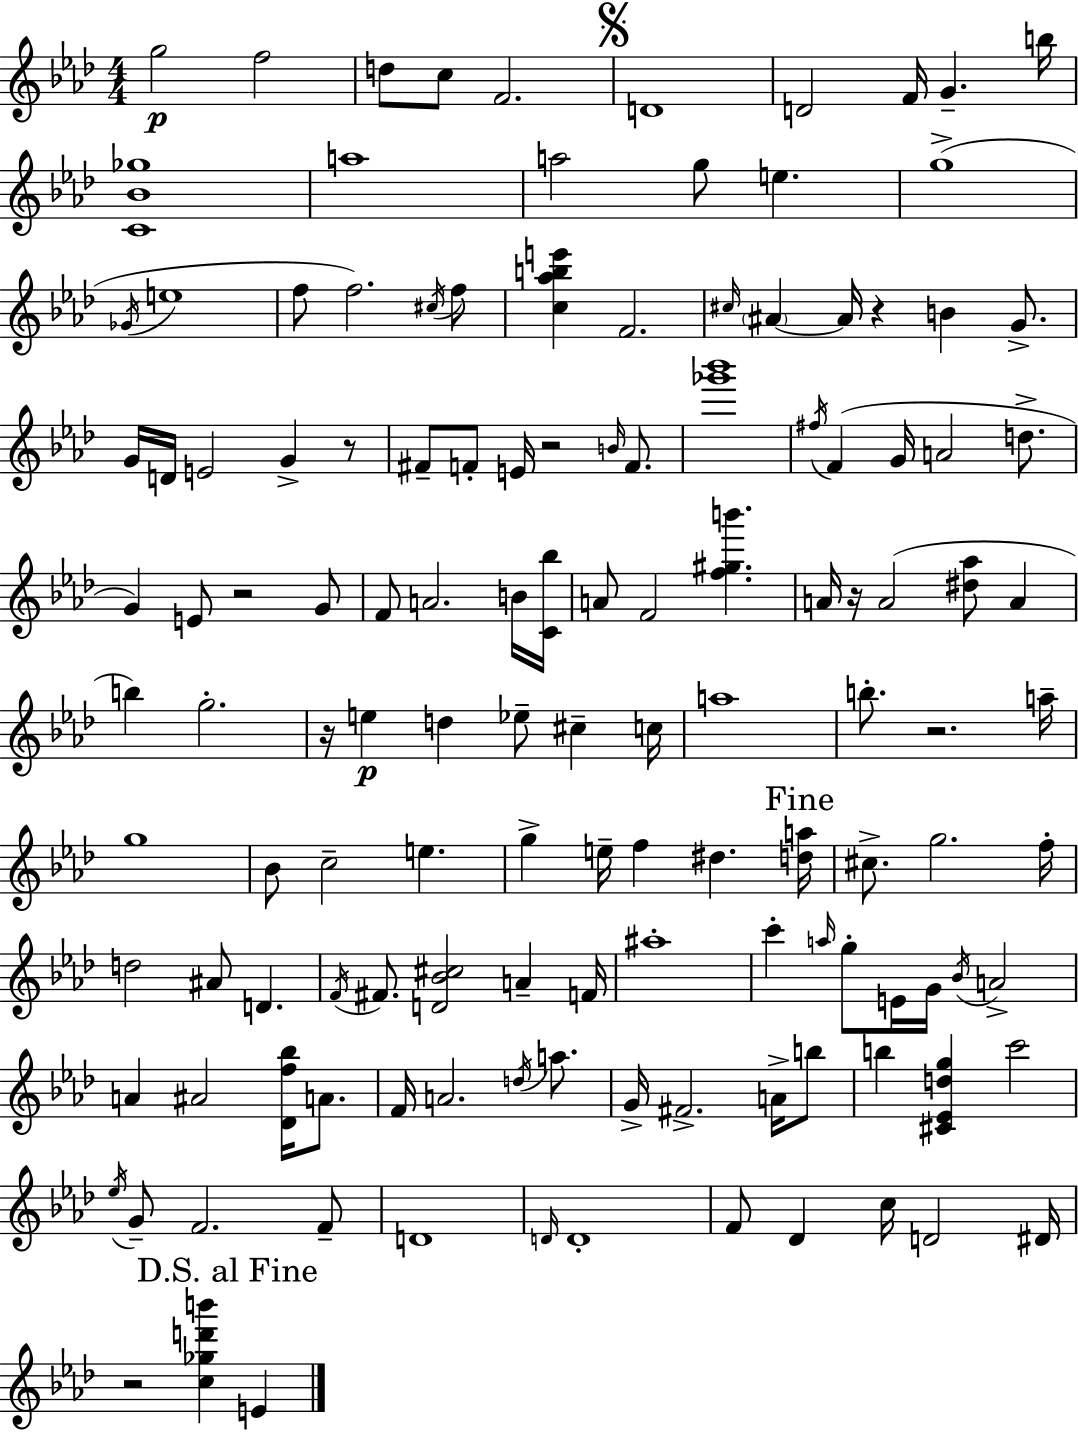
{
  \clef treble
  \numericTimeSignature
  \time 4/4
  \key aes \major
  g''2\p f''2 | d''8 c''8 f'2. | \mark \markup { \musicglyph "scripts.segno" } d'1 | d'2 f'16 g'4.-- b''16 | \break <c' bes' ges''>1 | a''1 | a''2 g''8 e''4. | g''1->( | \break \acciaccatura { ges'16 } e''1 | f''8 f''2.) \acciaccatura { cis''16 } f''8 | <c'' aes'' b'' e'''>4 f'2. | \grace { cis''16 } \parenthesize ais'4~ ais'16 r4 b'4 g'8.-> | \break g'16 d'16 e'2 g'4-> r8 | fis'8-- f'8-. e'16 r2 \grace { b'16 } f'8. | <ges''' bes'''>1 | \acciaccatura { fis''16 } f'4( g'16 a'2 d''8.-> | \break g'4) e'8 r2 g'8 | f'8 a'2. b'16 <c' bes''>16 | a'8 f'2 <f'' gis'' b'''>4. | a'16 r16 a'2( <dis'' aes''>8 a'4 | \break b''4) g''2.-. | r16 e''4\p d''4 ees''8-- cis''4-- c''16 | a''1 | b''8.-. r2. a''16-- | \break g''1 | bes'8 c''2-- e''4. | g''4-> e''16-- f''4 dis''4. <d'' a''>16 | \once \override Score.RehearsalMark.break-visibility = #begin-of-line-invisible \once \override Score.RehearsalMark.self-alignment-X = #RIGHT \mark "Fine" cis''8.-> g''2. f''16-. | \break d''2 ais'8 d'4. | \acciaccatura { f'16 } fis'8. <d' bes' cis''>2 a'4-- f'16 | ais''1-. | c'''4-. \grace { a''16 } g''8-. e'16 g'16 \acciaccatura { bes'16 } a'2-> | \break a'4 ais'2 <des' f'' bes''>16 a'8. | f'16 a'2. \acciaccatura { d''16 } a''8. | g'16-> fis'2.-> a'16-> b''8 | b''4 <cis' ees' d'' g''>4 c'''2 | \break \acciaccatura { ees''16 } g'8-- f'2. f'8-- | d'1 | \grace { d'16 } d'1-. | f'8 des'4 c''16 d'2 dis'16 | \break r2 <c'' ges'' d''' b'''>4 e'4 | \once \override Score.RehearsalMark.break-visibility = #begin-of-line-invisible \once \override Score.RehearsalMark.self-alignment-X = #RIGHT \mark "D.S. al Fine" \bar "|."
}